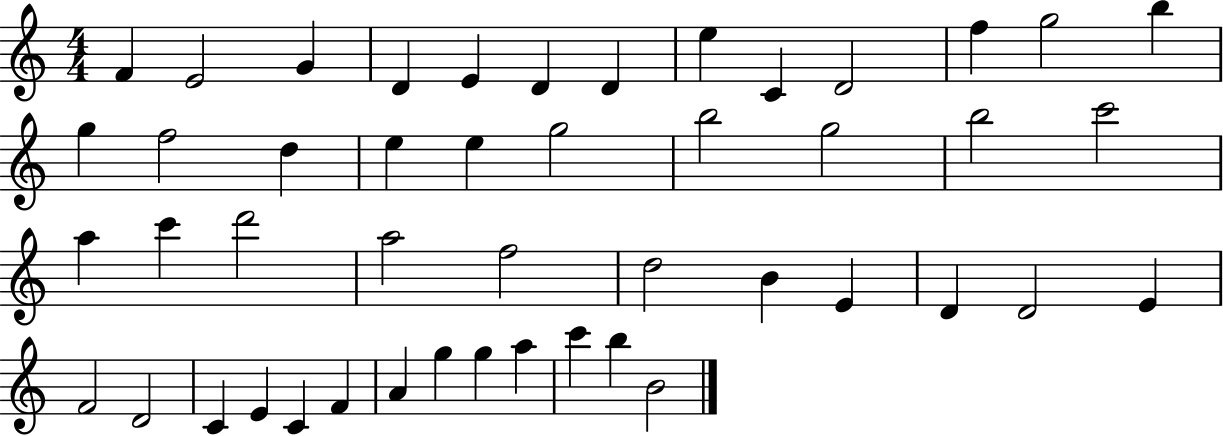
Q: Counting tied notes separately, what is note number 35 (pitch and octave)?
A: F4